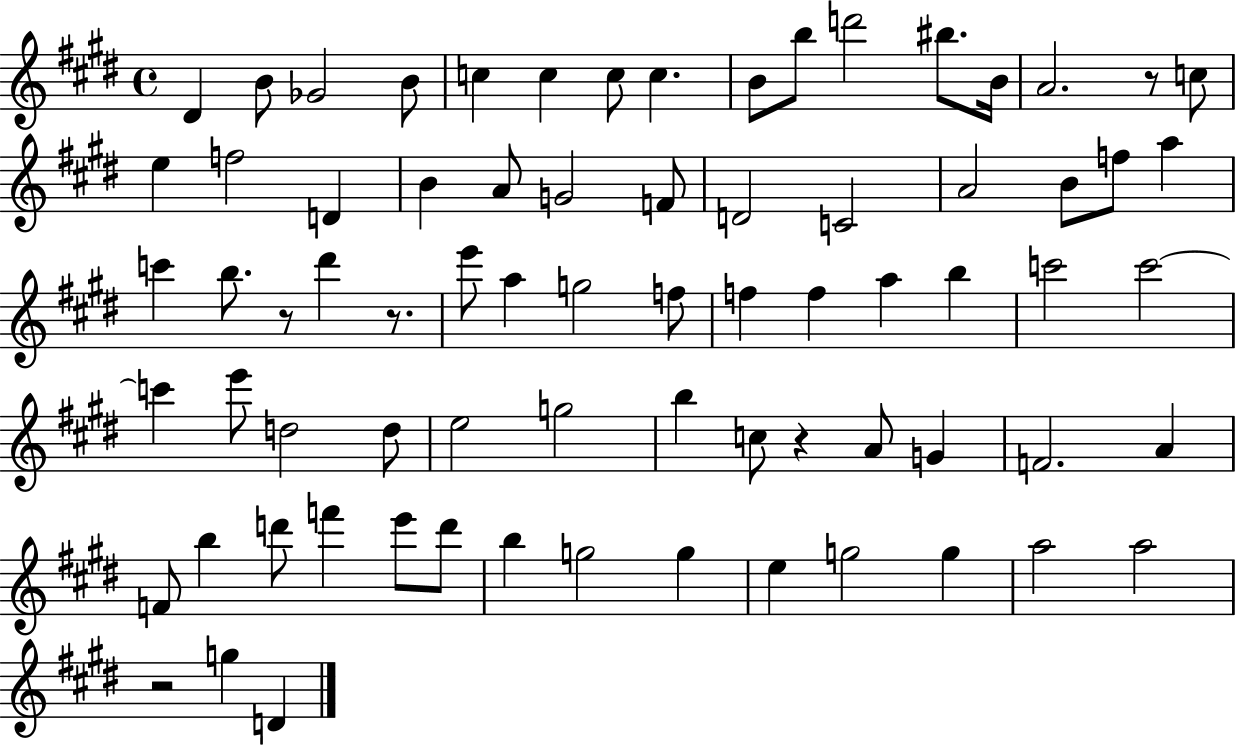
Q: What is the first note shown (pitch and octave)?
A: D#4